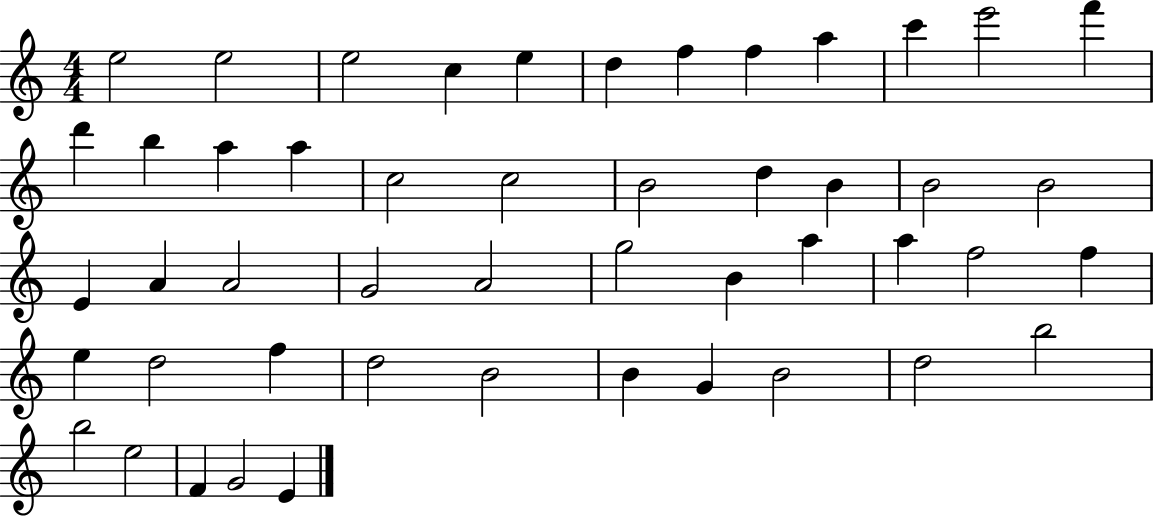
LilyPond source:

{
  \clef treble
  \numericTimeSignature
  \time 4/4
  \key c \major
  e''2 e''2 | e''2 c''4 e''4 | d''4 f''4 f''4 a''4 | c'''4 e'''2 f'''4 | \break d'''4 b''4 a''4 a''4 | c''2 c''2 | b'2 d''4 b'4 | b'2 b'2 | \break e'4 a'4 a'2 | g'2 a'2 | g''2 b'4 a''4 | a''4 f''2 f''4 | \break e''4 d''2 f''4 | d''2 b'2 | b'4 g'4 b'2 | d''2 b''2 | \break b''2 e''2 | f'4 g'2 e'4 | \bar "|."
}